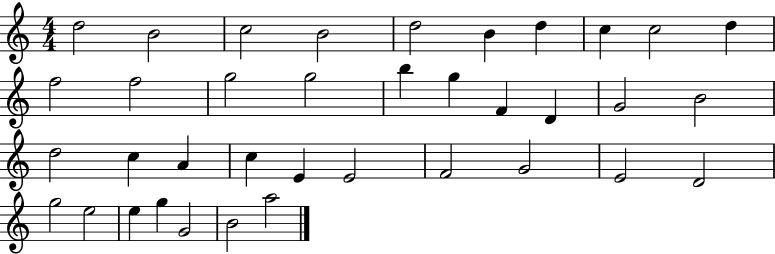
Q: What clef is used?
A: treble